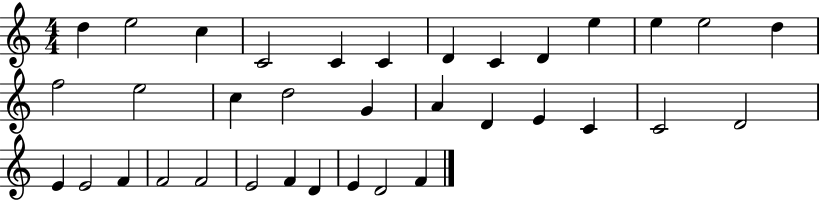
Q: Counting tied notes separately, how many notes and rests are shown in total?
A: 35